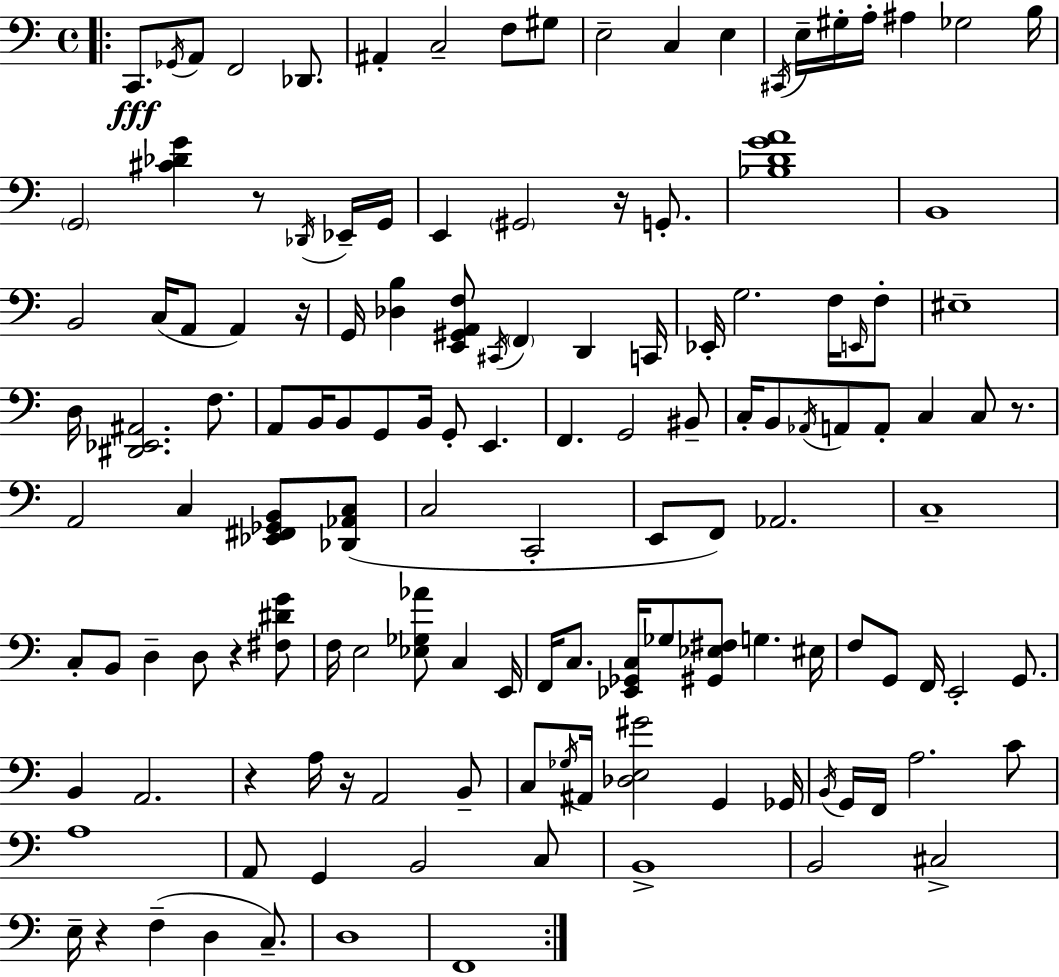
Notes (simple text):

C2/e. {Gb2/s} A2/e F2/h Db2/e. A#2/q C3/h F3/e G#3/e E3/h C3/q E3/q {C#2/s} E3/s G#3/s A3/s A#3/q Gb3/h B3/s G2/h [C#4,Db4,G4]/q R/e {Db2/s} Eb2/s G2/s E2/q G#2/h R/s G2/e. [Bb3,D4,G4,A4]/w B2/w B2/h C3/s A2/e A2/q R/s G2/s [Db3,B3]/q [E2,G#2,A2,F3]/e {C#2/s} F2/q D2/q C2/s Eb2/s G3/h. F3/s {E2/s} F3/e E#3/w D3/s [D#2,Eb2,A#2]/h. F3/e. A2/e B2/s B2/e G2/e B2/s G2/e E2/q. F2/q. G2/h B#2/e C3/s B2/e {Ab2/s} A2/e A2/e C3/q C3/e R/e. A2/h C3/q [Eb2,F#2,Gb2,B2]/e [Db2,Ab2,C3]/e C3/h C2/h E2/e F2/e Ab2/h. C3/w C3/e B2/e D3/q D3/e R/q [F#3,D#4,G4]/e F3/s E3/h [Eb3,Gb3,Ab4]/e C3/q E2/s F2/s C3/e. [Eb2,Gb2,C3]/s Gb3/e [G#2,Eb3,F#3]/e G3/q. E#3/s F3/e G2/e F2/s E2/h G2/e. B2/q A2/h. R/q A3/s R/s A2/h B2/e C3/e {Gb3/s} A#2/s [Db3,E3,G#4]/h G2/q Gb2/s {B2/s} G2/s F2/s A3/h. C4/e A3/w A2/e G2/q B2/h C3/e B2/w B2/h C#3/h E3/s R/q F3/q D3/q C3/e. D3/w F2/w